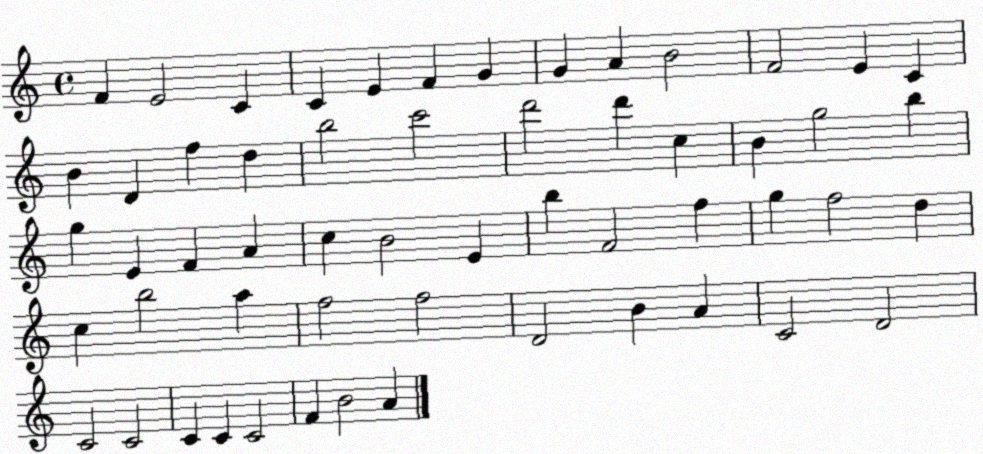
X:1
T:
M:C
L:1/8
K:C
F2 E4 C2 | C2 E2 F2 G2 | G2 A2 B4 | F4 E2 C2 |
B2 D2 f2 d2 | b4 c'4 | d'4 d'2 c2 | B2 g4 b2 |
g2 E2 F2 A2 | c2 B4 E2 | b2 F4 f2 | g2 f4 d2 |
c2 b4 a2 | f4 f4 | D4 B2 A2 | C4 D4 |
C4 C4 | C2 C2 C4 | F2 B4 A2 |]